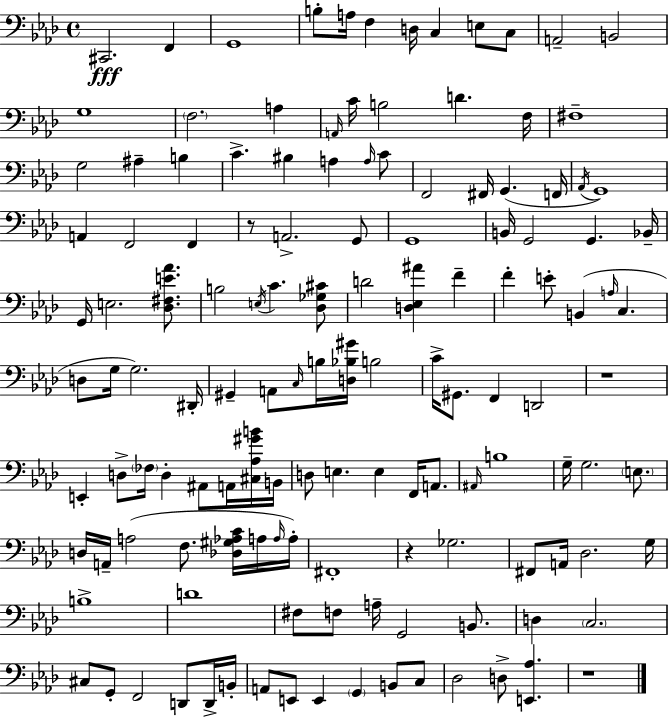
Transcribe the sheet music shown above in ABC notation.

X:1
T:
M:C
L:1/8
K:Fm clef=bass
!fff!^C,,6 F,,2 | G,,8 | .=B, =A,/2 F,2 =D,/2 C,2 =E, C, | !tenuto!=A,,4 =B,,4 |
G,8 | F,6 =A,2 | {=A,,/2} C/2 =B,4 =D3 F,/2 | !tenuto!^F,8 |
G,4 !tenuto!^A,2 =B,2 | !accent!C3 ^B,2 =A,2 {=A,/2} C | F,,4 ^F,,/2 (G,,3 =F,,/2 | {/A,,/2} G,,8) |
=A,,2 F,,4 F,,2 | z !accent!=A,,6 G,, | G,,8 | =B,,/2 G,,4 G,,3 !tenuto!_B,,/2 |
G,,/2 =E,6 [D,^F,=EA]3/2 | =B,4 {/=E,/2} C3 [D,_G,^C] | =D4 [=D,E,^A]2 !tenuto!F2 | .F2 .=E (=B,,2 {=A,/2} C,3 |
=D, G,/2 G,6) .^D,,/2 | !tenuto!^G,,2 =A,, {C,/2} =B,/2 [=D,_B,^G]/2 =B,4 | !accent!C/2 ^G,,3/2 F,,2 =D,,4 | z8 |
.=E,,2 !accent!=D, _F,/2 .=D,2 ^A,, =A,,/2 [^C,_A,^G=B]/2 =B,,/2 | =D, =E,3 =E,2 F,,/2 =A,,3/2 | {^A,,/2} =B,8 | !tenuto!G,/2 G,6 =E,3/2 |
=D,/2 !tenuto!=A,,/2 (=A,4 F,3/2 [_D,^G,_A,C]/2 =A,/2 {=A,/2} .=A,/2) | .^F,,8 | z2 _G,6 | ^F,, =A,,/2 D,6 G,/2 |
!accent!=B,8 | =D8 | ^F, =F, !tenuto!=A,/2 G,,4 =B,,3/2 | =D,2 C,6 |
^C, .G,, F,,4 =D,, !accent!=D,,/2 .=B,,/2 | =A,, =E,, =E,,2 G,,2 =B,, C, | D,4 !accent!=D, [=E,,A,]3 | z8 |]